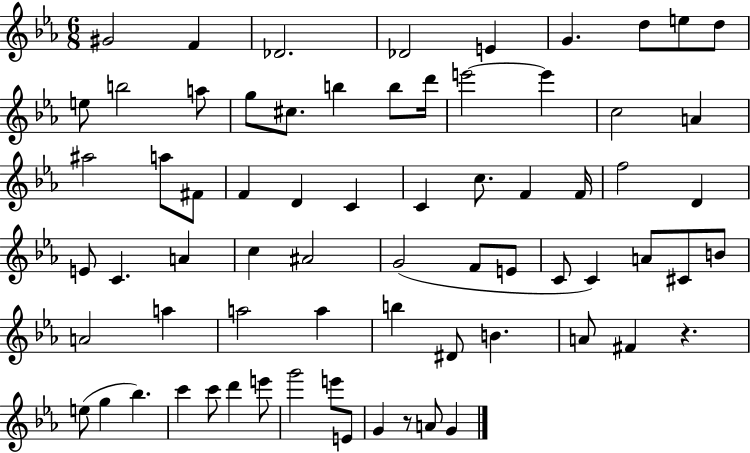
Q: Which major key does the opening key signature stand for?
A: Eb major